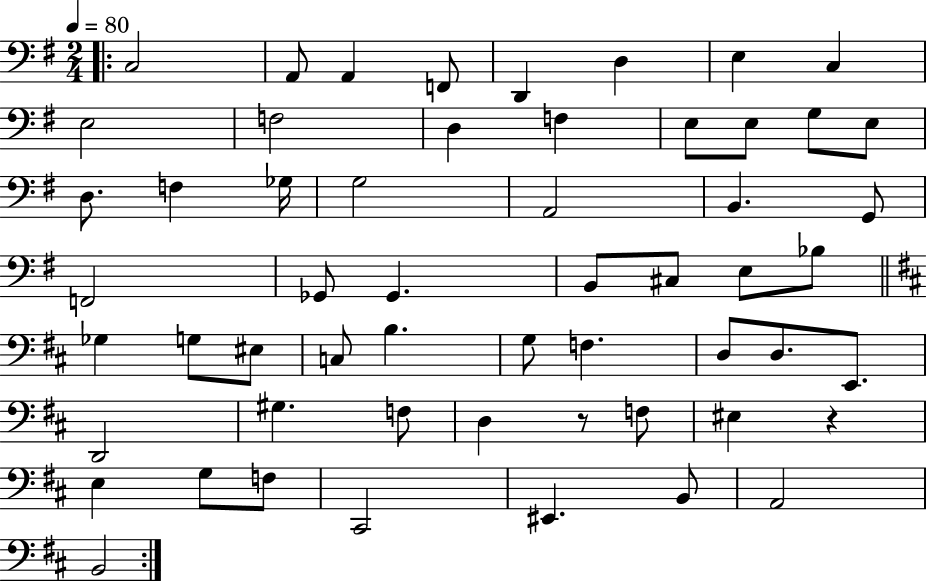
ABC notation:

X:1
T:
M:2/4
L:1/8
Q:1/4=80
K:G clef=bass
|: C,4 | A,, A,,2 =F,, | D,,2 D,2 | E,2 C,2 |
E,4 | =F,4 | D,2 =F,2 | E, E, G, E, |
D,3/2 =F,2 _G,/2 | G,4 | A,,4 | B,,3 G,, |
=F,,4 | _G,, _G,,3 | B,, ^C, E, _B, ||
K:D clef=bass
_G,2 =G, ^E, | =C, B,3 | G, =F,3 | D, D,3/2 E,,3/2 |
D,,4 | ^G,3 =F, | D,2 z =F, | ^E,2 z2 |
E,2 G, =F, | C,,4 | ^E,,3 B,, | A,,4 |
B,,4 :|